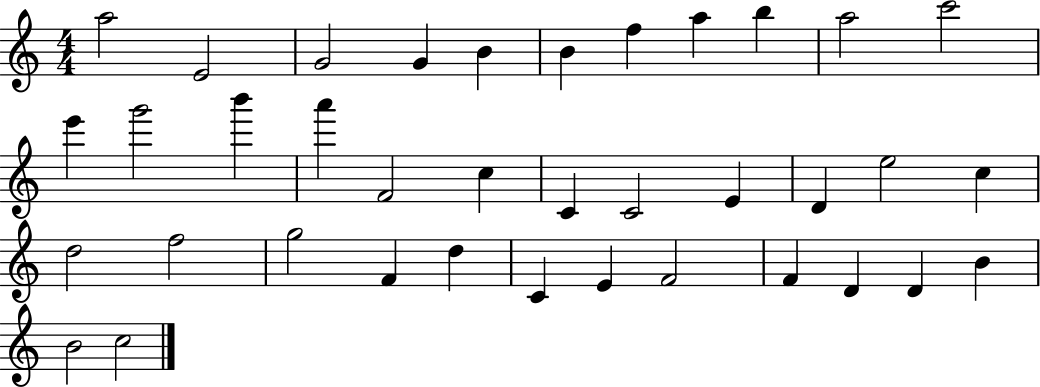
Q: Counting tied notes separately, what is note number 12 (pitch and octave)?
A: E6